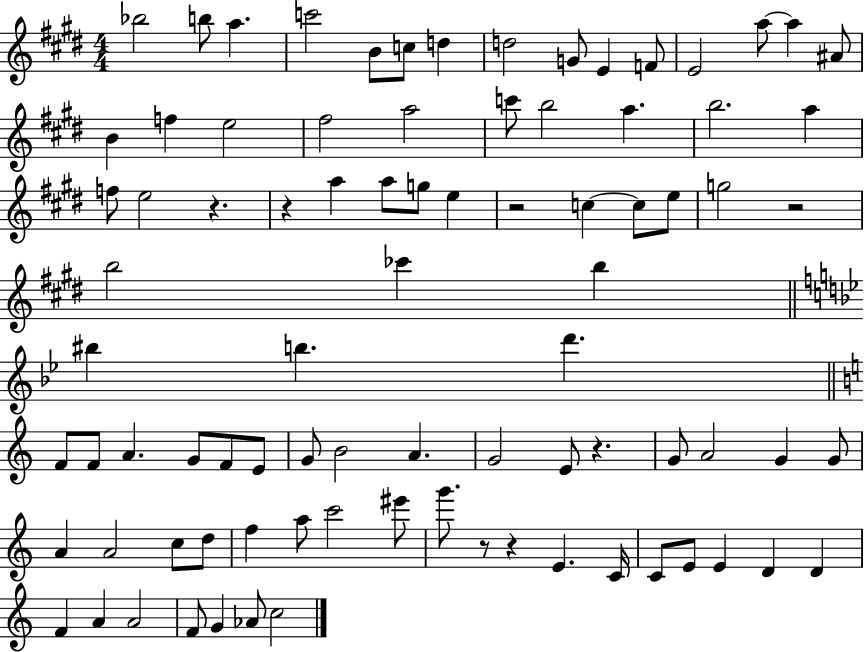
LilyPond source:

{
  \clef treble
  \numericTimeSignature
  \time 4/4
  \key e \major
  bes''2 b''8 a''4. | c'''2 b'8 c''8 d''4 | d''2 g'8 e'4 f'8 | e'2 a''8~ a''4 ais'8 | \break b'4 f''4 e''2 | fis''2 a''2 | c'''8 b''2 a''4. | b''2. a''4 | \break f''8 e''2 r4. | r4 a''4 a''8 g''8 e''4 | r2 c''4~ c''8 e''8 | g''2 r2 | \break b''2 ces'''4 b''4 | \bar "||" \break \key g \minor bis''4 b''4. d'''4. | \bar "||" \break \key c \major f'8 f'8 a'4. g'8 f'8 e'8 | g'8 b'2 a'4. | g'2 e'8 r4. | g'8 a'2 g'4 g'8 | \break a'4 a'2 c''8 d''8 | f''4 a''8 c'''2 eis'''8 | g'''8. r8 r4 e'4. c'16 | c'8 e'8 e'4 d'4 d'4 | \break f'4 a'4 a'2 | f'8 g'4 aes'8 c''2 | \bar "|."
}